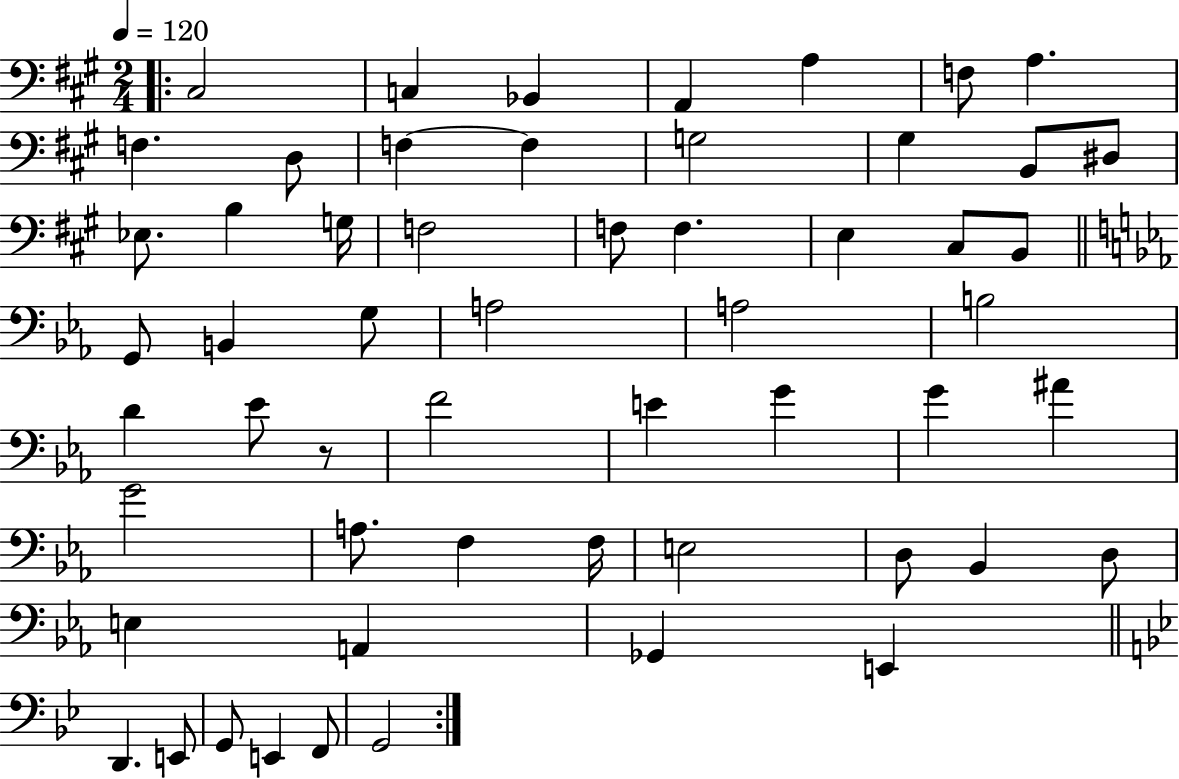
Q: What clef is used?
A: bass